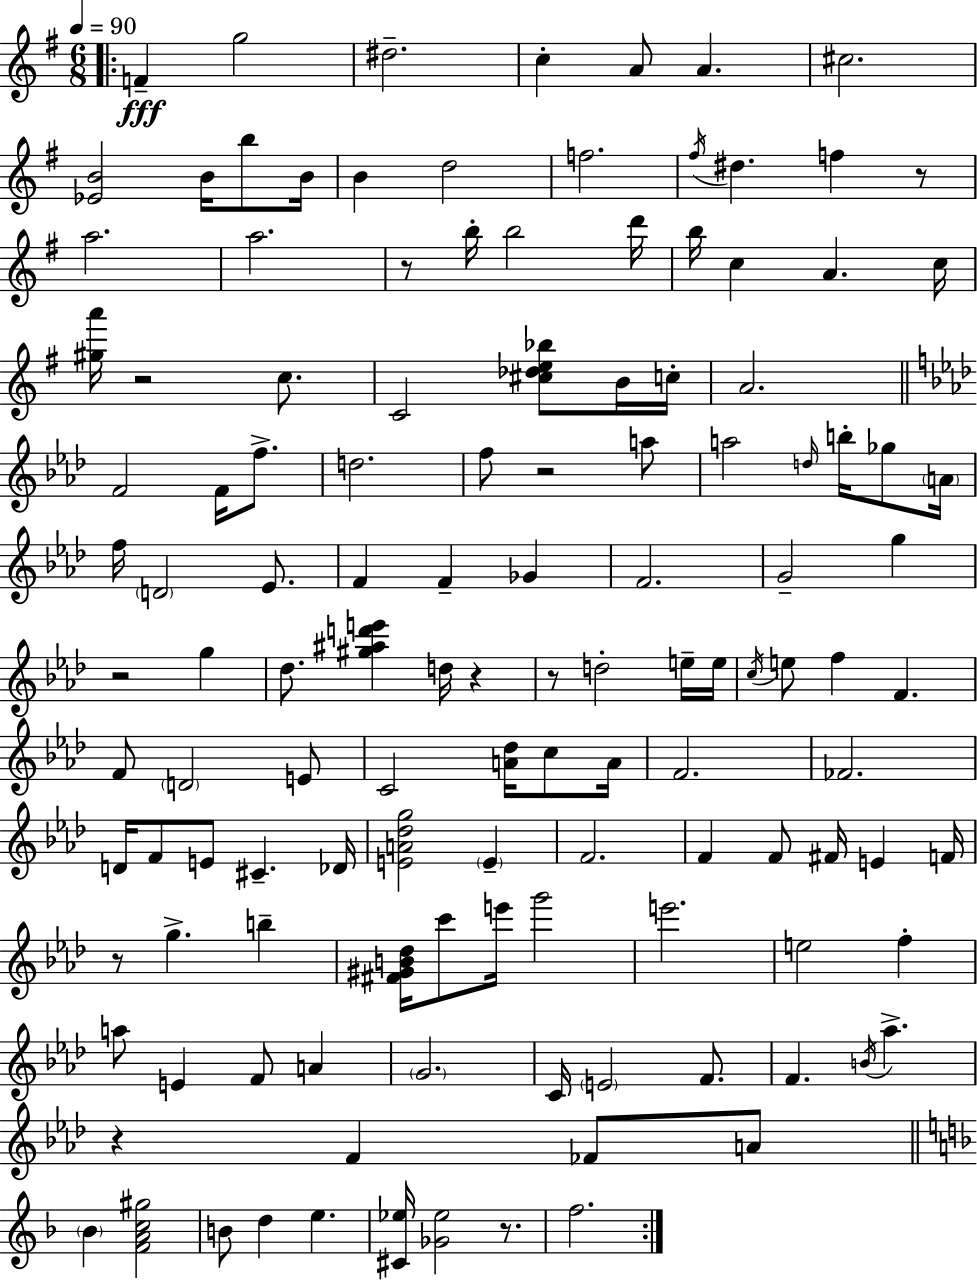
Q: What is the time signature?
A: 6/8